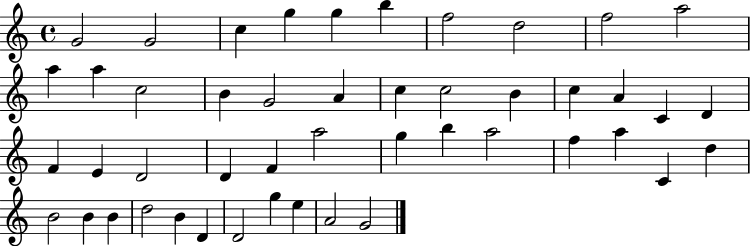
{
  \clef treble
  \time 4/4
  \defaultTimeSignature
  \key c \major
  g'2 g'2 | c''4 g''4 g''4 b''4 | f''2 d''2 | f''2 a''2 | \break a''4 a''4 c''2 | b'4 g'2 a'4 | c''4 c''2 b'4 | c''4 a'4 c'4 d'4 | \break f'4 e'4 d'2 | d'4 f'4 a''2 | g''4 b''4 a''2 | f''4 a''4 c'4 d''4 | \break b'2 b'4 b'4 | d''2 b'4 d'4 | d'2 g''4 e''4 | a'2 g'2 | \break \bar "|."
}